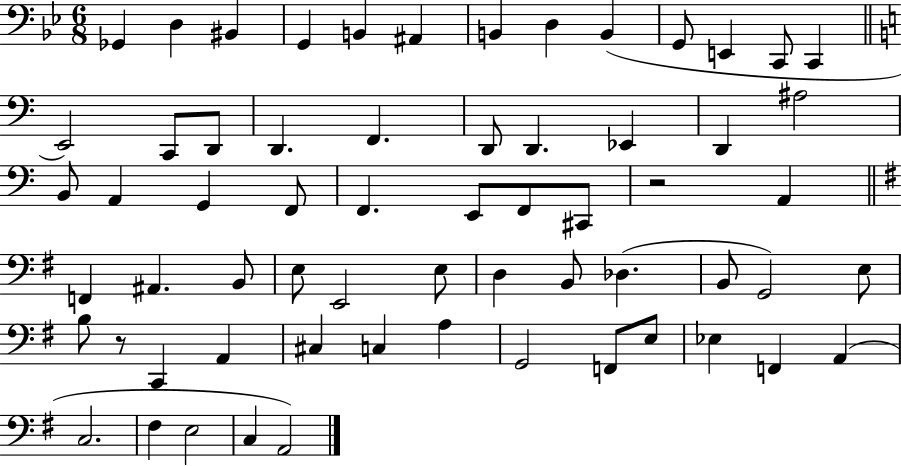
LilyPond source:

{
  \clef bass
  \numericTimeSignature
  \time 6/8
  \key bes \major
  ges,4 d4 bis,4 | g,4 b,4 ais,4 | b,4 d4 b,4( | g,8 e,4 c,8 c,4 | \break \bar "||" \break \key a \minor e,2) c,8 d,8 | d,4. f,4. | d,8 d,4. ees,4 | d,4 ais2 | \break b,8 a,4 g,4 f,8 | f,4. e,8 f,8 cis,8 | r2 a,4 | \bar "||" \break \key g \major f,4 ais,4. b,8 | e8 e,2 e8 | d4 b,8 des4.( | b,8 g,2) e8 | \break b8 r8 c,4 a,4 | cis4 c4 a4 | g,2 f,8 e8 | ees4 f,4 a,4( | \break c2. | fis4 e2 | c4 a,2) | \bar "|."
}